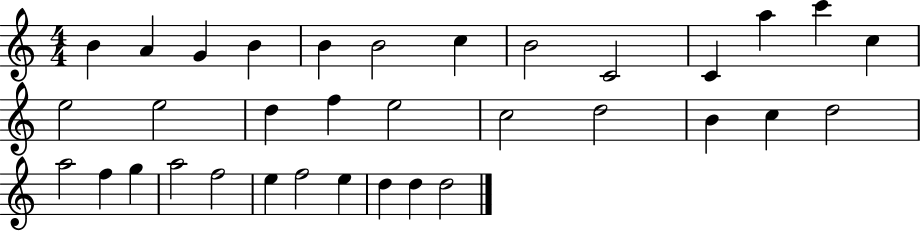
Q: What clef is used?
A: treble